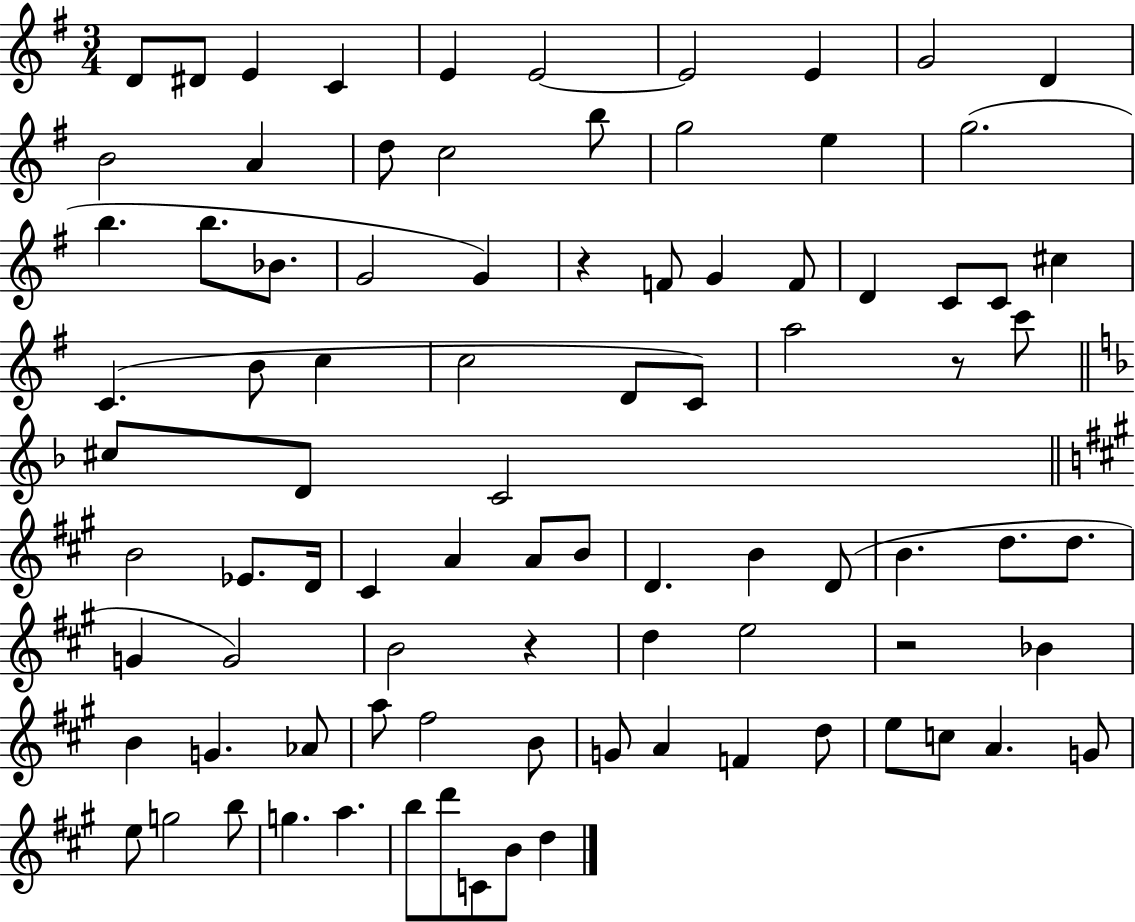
D4/e D#4/e E4/q C4/q E4/q E4/h E4/h E4/q G4/h D4/q B4/h A4/q D5/e C5/h B5/e G5/h E5/q G5/h. B5/q. B5/e. Bb4/e. G4/h G4/q R/q F4/e G4/q F4/e D4/q C4/e C4/e C#5/q C4/q. B4/e C5/q C5/h D4/e C4/e A5/h R/e C6/e C#5/e D4/e C4/h B4/h Eb4/e. D4/s C#4/q A4/q A4/e B4/e D4/q. B4/q D4/e B4/q. D5/e. D5/e. G4/q G4/h B4/h R/q D5/q E5/h R/h Bb4/q B4/q G4/q. Ab4/e A5/e F#5/h B4/e G4/e A4/q F4/q D5/e E5/e C5/e A4/q. G4/e E5/e G5/h B5/e G5/q. A5/q. B5/e D6/e C4/e B4/e D5/q